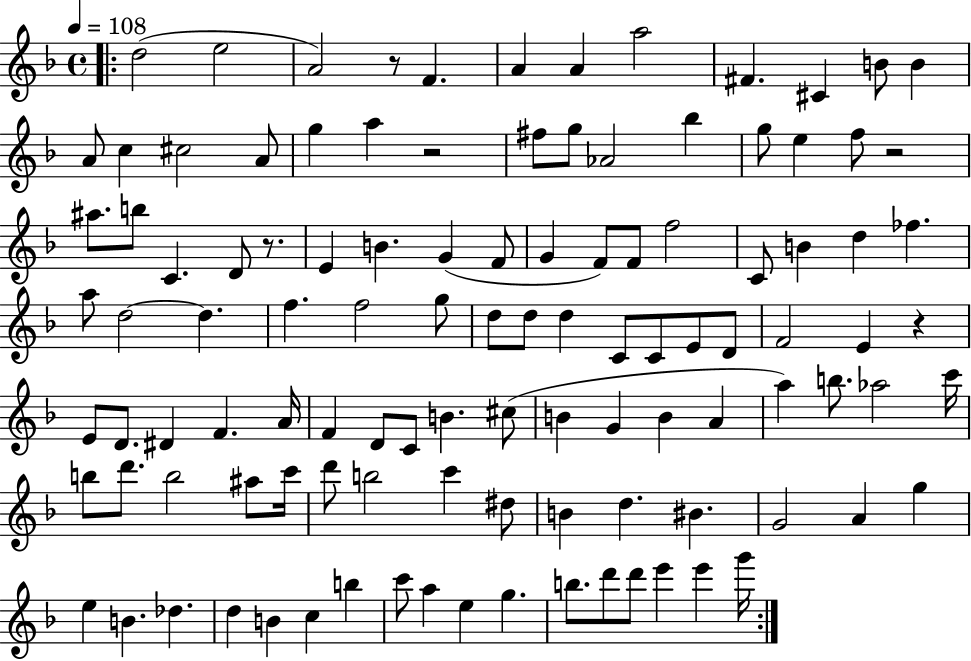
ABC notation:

X:1
T:
M:C
L:1/8
Q:1/4=108
K:F
|: (d4 e4 | A4) z F3 | A2 A2 a4 | ^F3 ^C2 =B =B2 |
A c2 ^c4 A | g2 a2 z4 | ^f g _A4 b2 | g e2 f z4 |
^a3/2 =b C3 D z3/2 | E2 =B3 (G2 F | G2 F) F f4 | C =B2 d2 _f3 |
a d4- d3 | f3 f4 g | d d d2 C C E D | F4 E2 z2 |
E D3/2 ^D2 F3 A/2 | F2 D C =B3 (^c | =B2 G2 =B2 A2 | a2) =b3/2 _a4 c'/2 |
=b d'3/2 =b4 ^a c'/2 | d' =b4 c'2 ^d | =B2 d3 ^B3 | G4 A2 g2 |
e2 =B3 _d3 | d2 =B2 c2 =b2 | c' a2 e2 g3 | =b3/2 d' d' e'2 e'2 g'/2 :|